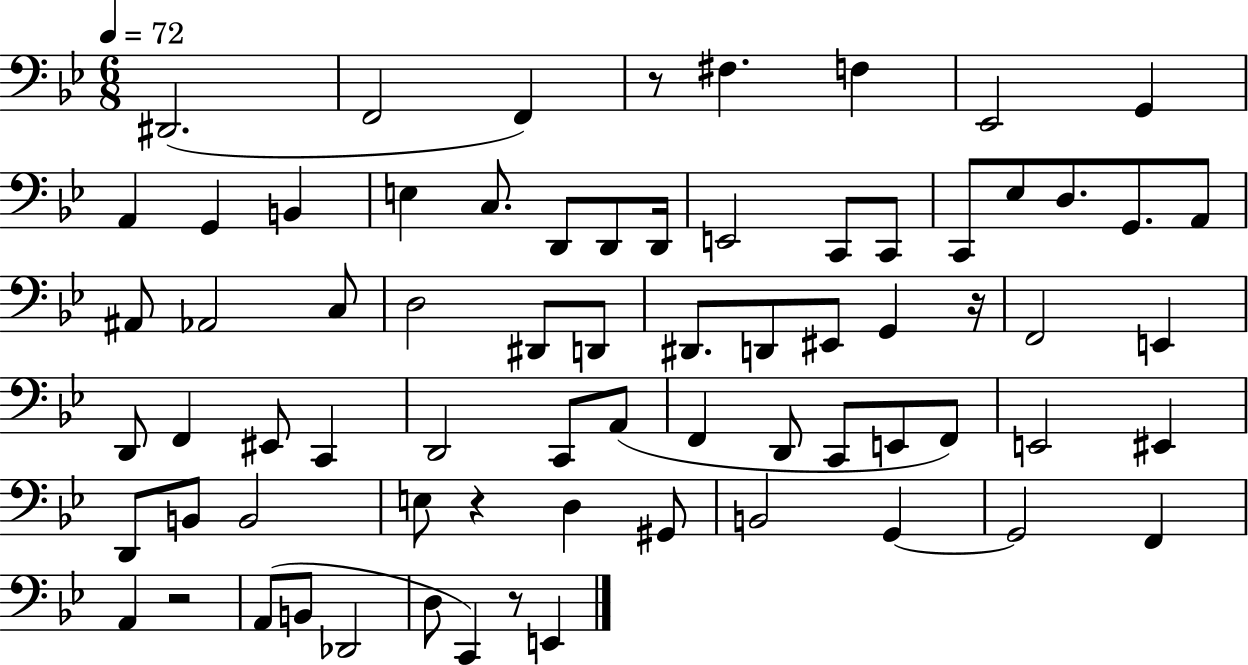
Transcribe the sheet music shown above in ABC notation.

X:1
T:
M:6/8
L:1/8
Q:1/4=72
K:Bb clef=bass
(^D,,6 | F,,4 F,,2) | z ^F,3 =F,2 | E,,4 G,,2 |
A,,2 G,,2 =B,,2 | =E,2 C,3/2 D,, D,, D,,/2 | =E,,4 C,, C,, | C,, E, D,3/2 G,,3/2 A,, |
^A,, _A,,4 C, | D,4 ^D,, =D,, | ^D,,3/2 =D,, ^E,, G,,2 z/2 | F,,4 =E,,2 |
D,, F,,2 ^E,, C,,2 | D,,4 C,, (A,, | F,,2 D,, C,, =E,, F,,) | =E,,4 ^E,,2 |
D,, =B,, =B,,4 | =E, z2 D,2 ^G,, | =B,,4 G,,2- | G,,4 F,,2 |
A,,2 z4 | (A,, =B,, _D,,4 | D, C,,2) z =E,,2 |]